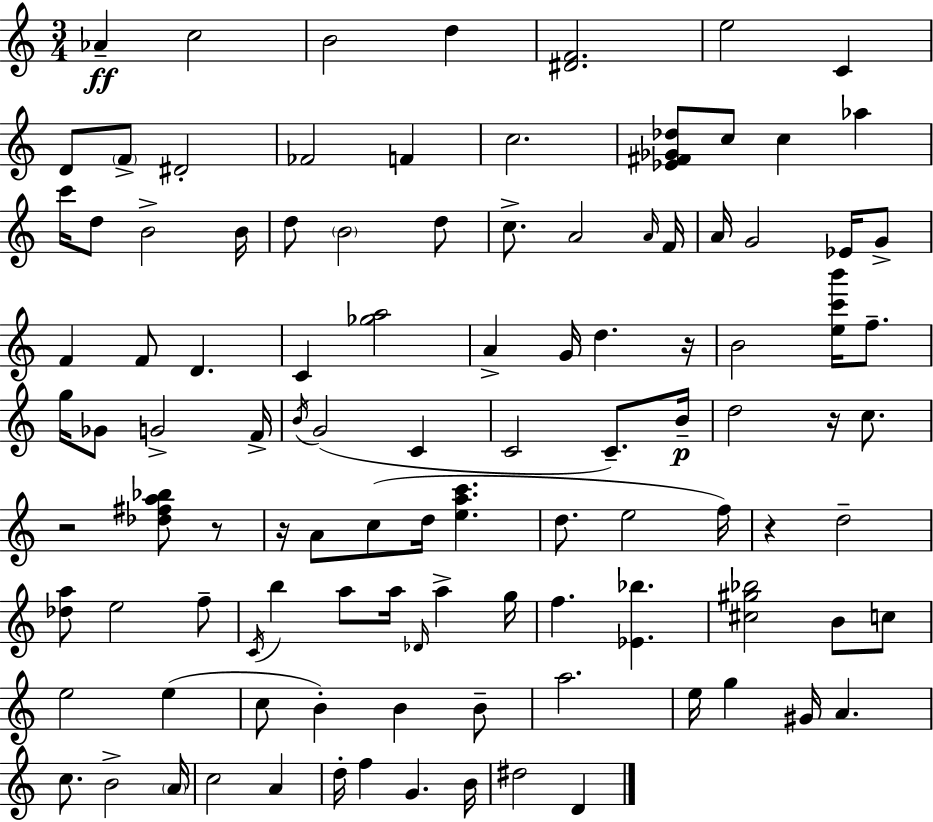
{
  \clef treble
  \numericTimeSignature
  \time 3/4
  \key a \minor
  aes'4--\ff c''2 | b'2 d''4 | <dis' f'>2. | e''2 c'4 | \break d'8 \parenthesize f'8-> dis'2-. | fes'2 f'4 | c''2. | <ees' fis' ges' des''>8 c''8 c''4 aes''4 | \break c'''16 d''8 b'2-> b'16 | d''8 \parenthesize b'2 d''8 | c''8.-> a'2 \grace { a'16 } f'16 | a'16 g'2 ees'16 g'8-> | \break f'4 f'8 d'4. | c'4 <ges'' a''>2 | a'4-> g'16 d''4. r16 | b'2 <e'' c''' b'''>16 f''8.-- | \break g''16 ges'8 g'2-> f'16-> | \acciaccatura { b'16 }( g'2 c'4 | c'2 c'8.--) b'16--\p | d''2 r16 c''8. | \break r2 <des'' fis'' a'' bes''>8 r8 | r16 a'8 c''8( d''16 <e'' a'' c'''>4. | d''8. e''2 f''16) | r4 d''2-- | \break <des'' a''>8 e''2 f''8-- | \acciaccatura { c'16 } b''4 a''8 a''16 \grace { des'16 } a''4-> g''16 | f''4. <ees' bes''>4. | <cis'' gis'' bes''>2 b'8 c''8 | \break e''2 e''4( | c''8 b'4-.) b'4 b'8-- | a''2. | e''16 g''4 gis'16 a'4. | \break c''8. b'2-> \parenthesize a'16 | c''2 a'4 | d''16-. f''4 g'4. b'16 | dis''2 d'4 | \break \bar "|."
}